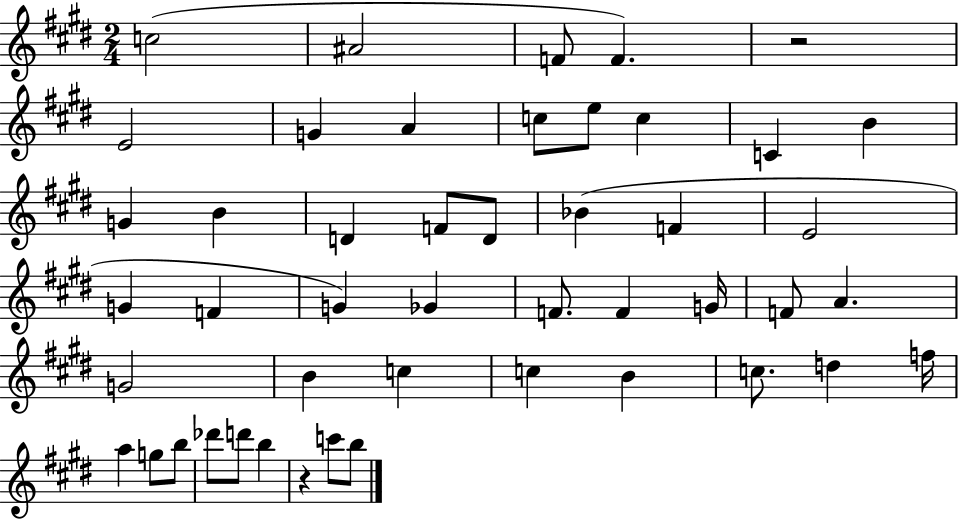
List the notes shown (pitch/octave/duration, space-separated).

C5/h A#4/h F4/e F4/q. R/h E4/h G4/q A4/q C5/e E5/e C5/q C4/q B4/q G4/q B4/q D4/q F4/e D4/e Bb4/q F4/q E4/h G4/q F4/q G4/q Gb4/q F4/e. F4/q G4/s F4/e A4/q. G4/h B4/q C5/q C5/q B4/q C5/e. D5/q F5/s A5/q G5/e B5/e Db6/e D6/e B5/q R/q C6/e B5/e